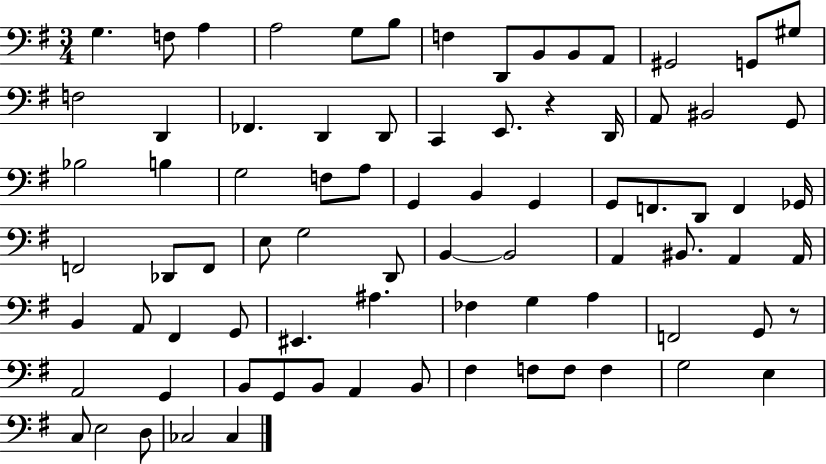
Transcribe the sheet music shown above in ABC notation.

X:1
T:
M:3/4
L:1/8
K:G clef=bass
G,3 =F, A,2 | A,4 G, B, | =F,2 D,, B,, B,, A,, | ^G,,4 =G,, ^G, |
=F,4 D,,2 | _F,,3 D,,2 D,, | C,,2 E,,3/2 z2 D,,/2 | A,, ^B,,4 G,, |
_B,4 =B,2 | G,4 =F, A, | G,,2 B,,2 G,,2 | G,, =F,,3/2 D,, =F,,2 _G,,/2 |
=F,,4 _D,, =F,, | E, G,4 D,, | B,,2- B,,4 | A,,2 ^B,,3/2 A,,2 A,,/2 |
B,,2 A,, F,,2 G,, | ^E,,3 ^A,3 | _F,2 G,2 A,2 | =F,,4 G,, z |
A,,4 G,,2 | B,, G,, B,, A,,2 B,, | F,2 =F, =F, =F,2 | G,4 E,2 |
C, E,4 D, | _C,4 _C,2 |]